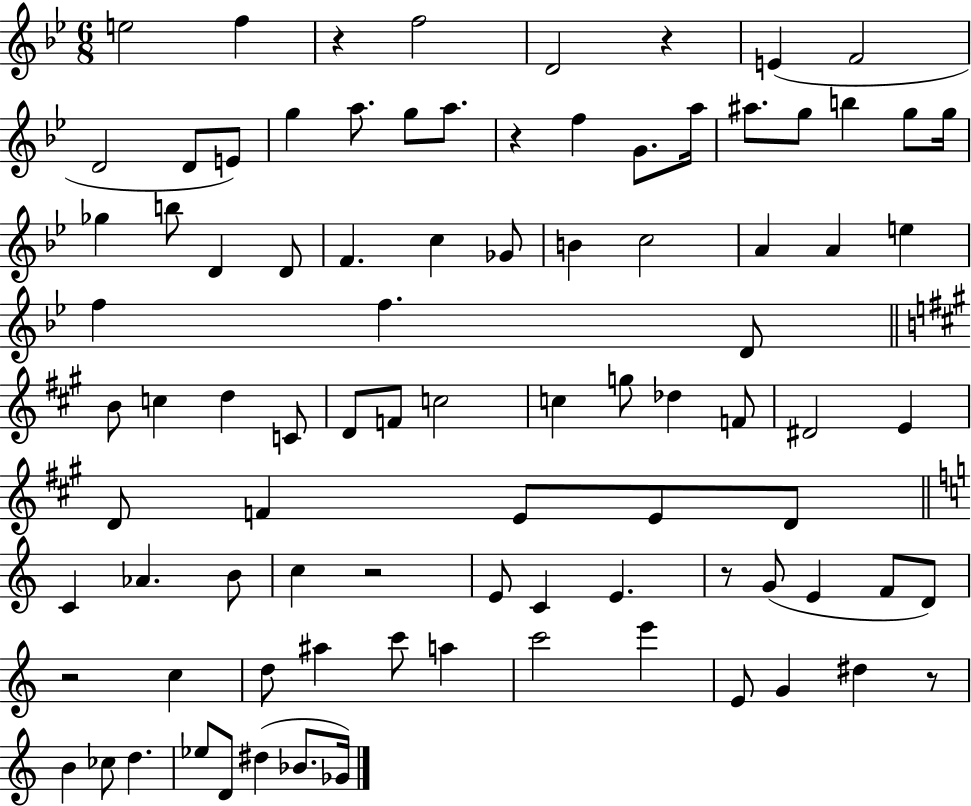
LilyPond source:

{
  \clef treble
  \numericTimeSignature
  \time 6/8
  \key bes \major
  e''2 f''4 | r4 f''2 | d'2 r4 | e'4( f'2 | \break d'2 d'8 e'8) | g''4 a''8. g''8 a''8. | r4 f''4 g'8. a''16 | ais''8. g''8 b''4 g''8 g''16 | \break ges''4 b''8 d'4 d'8 | f'4. c''4 ges'8 | b'4 c''2 | a'4 a'4 e''4 | \break f''4 f''4. d'8 | \bar "||" \break \key a \major b'8 c''4 d''4 c'8 | d'8 f'8 c''2 | c''4 g''8 des''4 f'8 | dis'2 e'4 | \break d'8 f'4 e'8 e'8 d'8 | \bar "||" \break \key c \major c'4 aes'4. b'8 | c''4 r2 | e'8 c'4 e'4. | r8 g'8( e'4 f'8 d'8) | \break r2 c''4 | d''8 ais''4 c'''8 a''4 | c'''2 e'''4 | e'8 g'4 dis''4 r8 | \break b'4 ces''8 d''4. | ees''8 d'8 dis''4( bes'8. ges'16) | \bar "|."
}